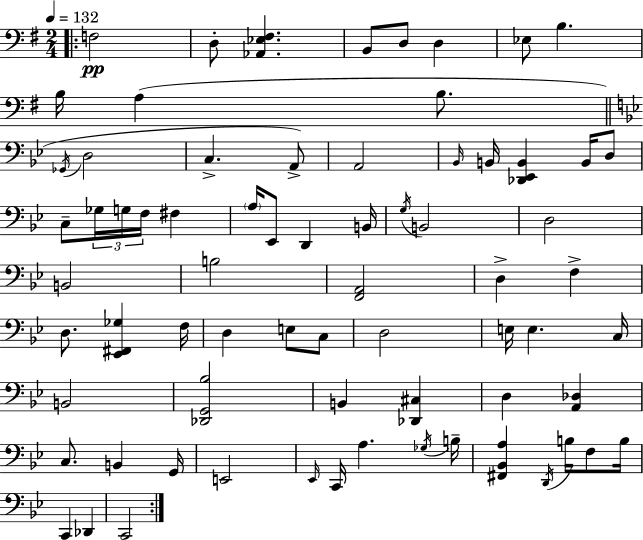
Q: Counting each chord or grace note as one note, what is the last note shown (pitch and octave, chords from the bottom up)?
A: C2